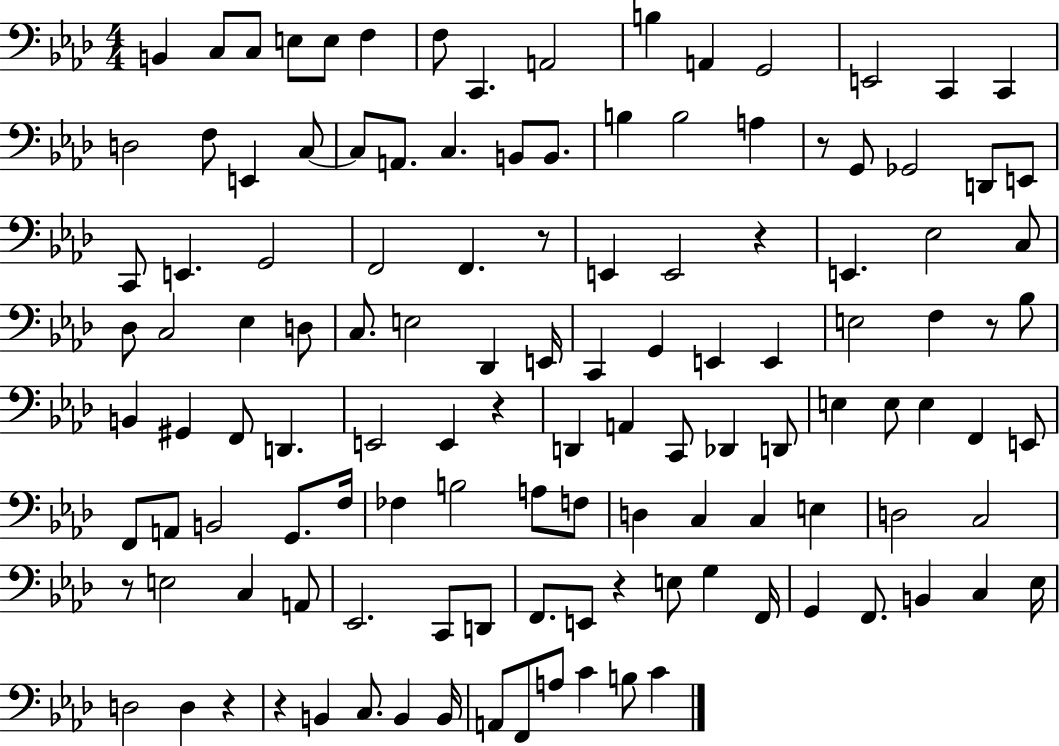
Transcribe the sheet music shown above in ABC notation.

X:1
T:
M:4/4
L:1/8
K:Ab clef=bass
=B,,2 C, C, =E, =E, F,2 | F, C,,3 =A,,4 | =B,2 =A,,2 G,,4 | =E,,4 C,,2 C,,2 |
=D,4 F, =E,,2 C,- | C, =A,,3/2 C,3 =B,, =B,,3/2 | =B,2 =B,4 =A,2 | z G,, _G,,4 =D,, =E,, |
C,, =E,,3 G,,4 | F,,4 F,,3 z | =E,,2 =E,,4 z2 | =E,,3 _E,4 C, |
D, C,4 E,2 =D, | C,3/2 =E,4 D,,2 =E,,/2 | C,,2 G,,2 =E,,2 =E,,2 | =E,4 F,2 z B, |
=B,,2 ^G,,2 F,, =D,,3 | =E,,4 =E,,2 z2 | =D,,2 =A,,2 C,, _D,,2 =D,, | =E,2 =E, =E,2 F,,2 =E,, |
F,, =A,, =B,,4 G,,3/2 F,/2 | _F,2 =B,4 =A, =F, | =D,2 C,2 C,2 =E,2 | =D,4 C,4 |
z =E,4 C,2 =A,, | E,,6 C,, =D,, | F,,3/2 =E,, z2 =E, G,2 F,,/2 | G,,2 F,,3/2 =B,,2 C,2 E,/2 |
=D,4 =D,2 z2 | z2 =B,,2 C,3/2 =B,,2 =B,,/2 | =A,, F,, =A, C2 =B, C2 |]